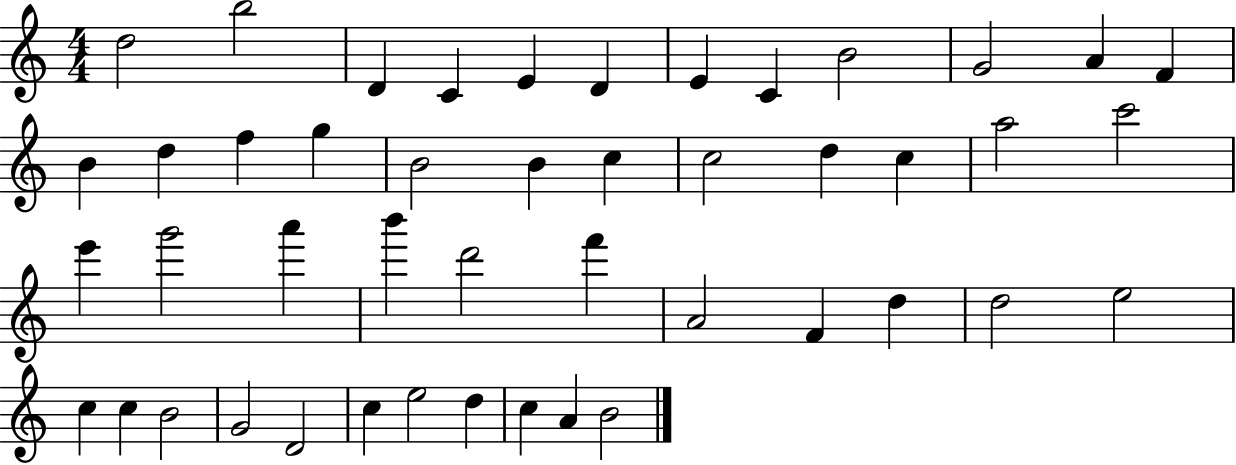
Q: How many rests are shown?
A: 0